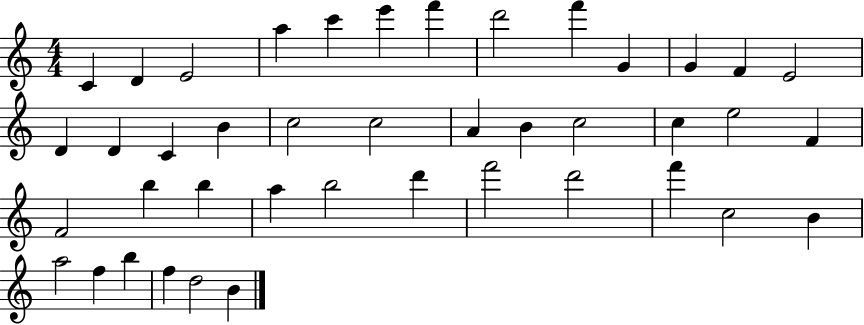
X:1
T:
M:4/4
L:1/8
K:C
C2 D2 E4 | a2 c'2 e'2 f'2 | d'4 f'2 G2 | G2 F2 E4 |
D2 D2 C2 B2 | c4 c4 | A2 B2 c4 | c2 e4 F2 |
F4 b2 b2 | a2 b4 d'2 | f'4 d'4 | f'2 c4 B2 |
a4 f2 b2 | f2 d4 B2 |]